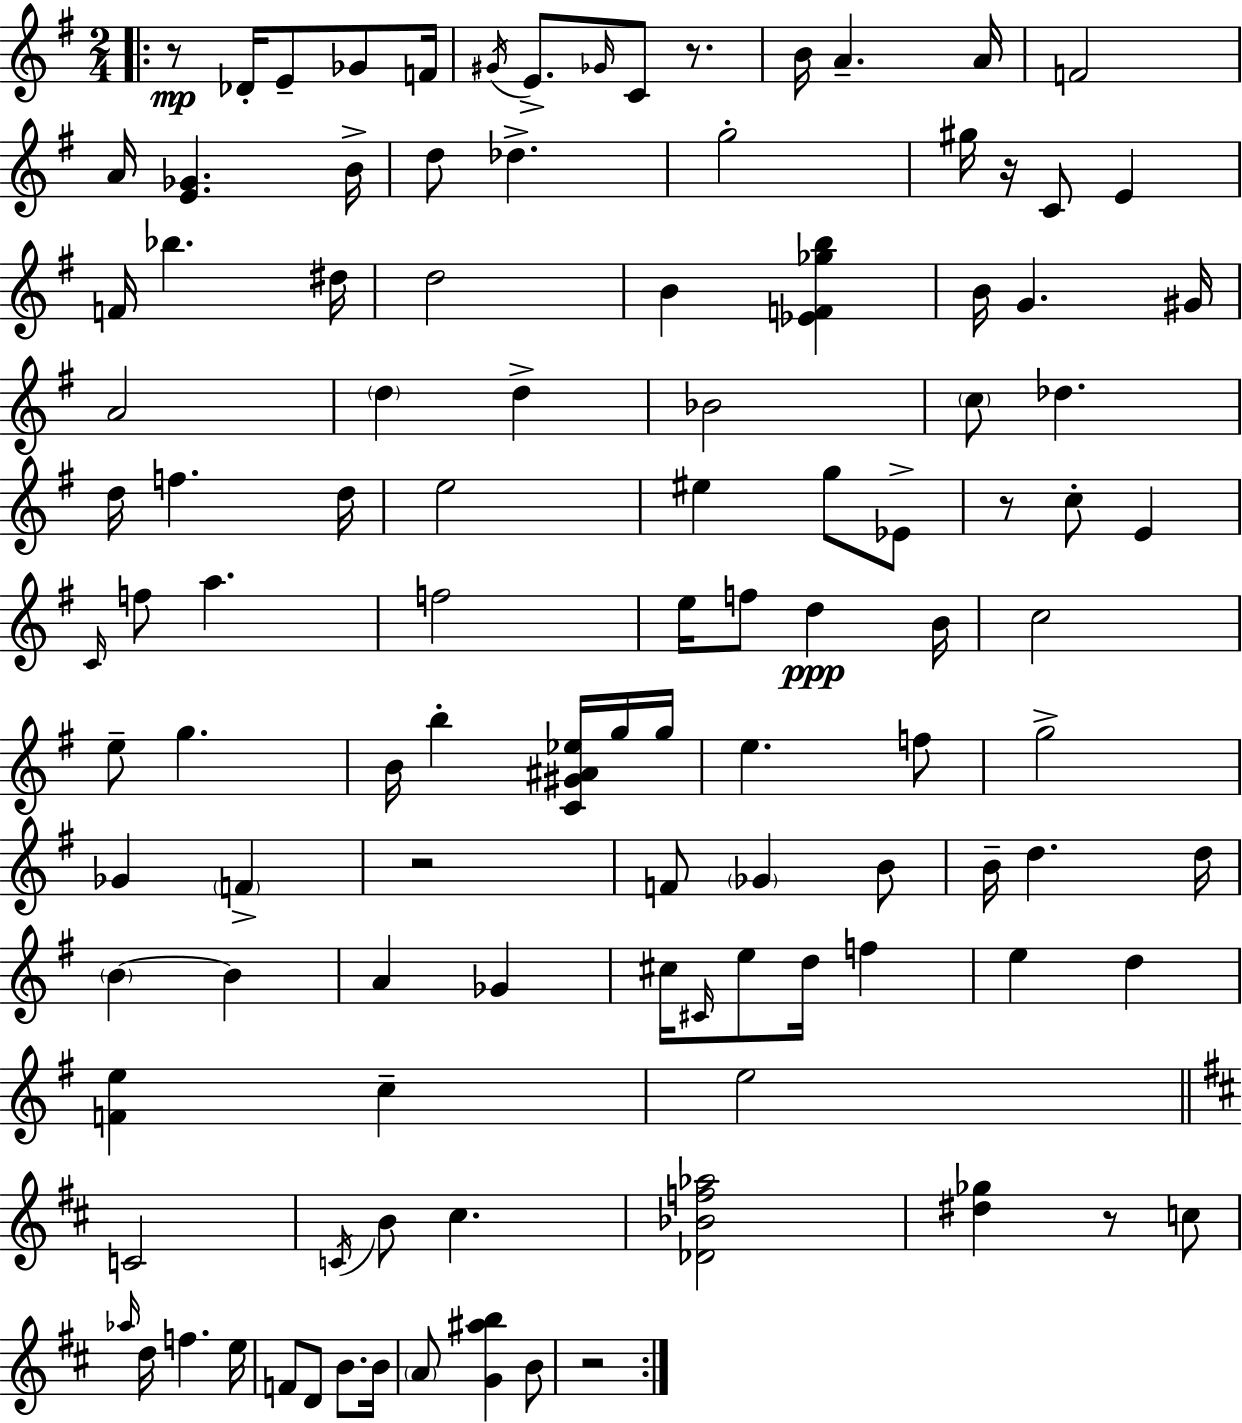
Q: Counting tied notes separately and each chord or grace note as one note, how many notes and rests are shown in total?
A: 111